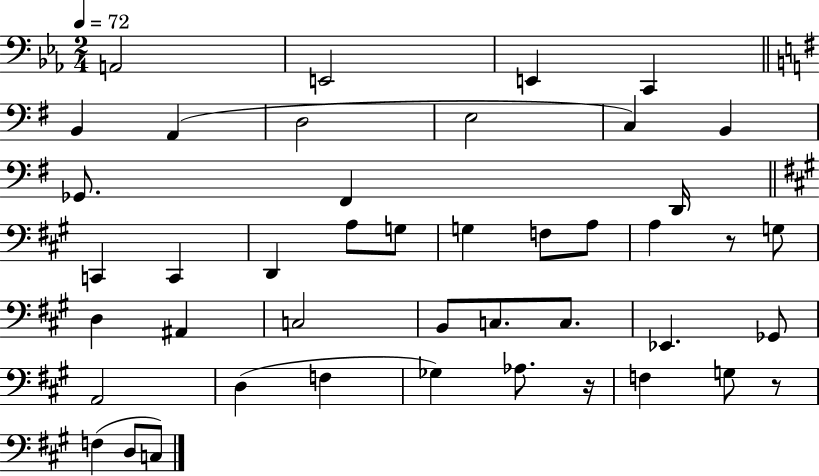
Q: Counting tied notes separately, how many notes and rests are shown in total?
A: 44